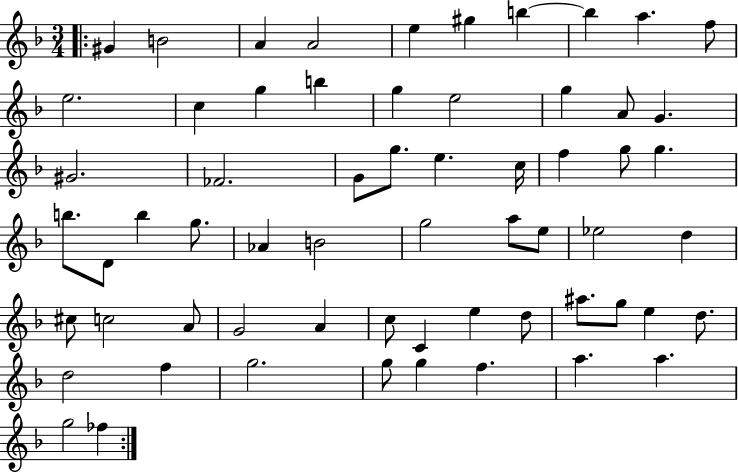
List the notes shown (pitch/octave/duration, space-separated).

G#4/q B4/h A4/q A4/h E5/q G#5/q B5/q B5/q A5/q. F5/e E5/h. C5/q G5/q B5/q G5/q E5/h G5/q A4/e G4/q. G#4/h. Fb4/h. G4/e G5/e. E5/q. C5/s F5/q G5/e G5/q. B5/e. D4/e B5/q G5/e. Ab4/q B4/h G5/h A5/e E5/e Eb5/h D5/q C#5/e C5/h A4/e G4/h A4/q C5/e C4/q E5/q D5/e A#5/e. G5/e E5/q D5/e. D5/h F5/q G5/h. G5/e G5/q F5/q. A5/q. A5/q. G5/h Fb5/q